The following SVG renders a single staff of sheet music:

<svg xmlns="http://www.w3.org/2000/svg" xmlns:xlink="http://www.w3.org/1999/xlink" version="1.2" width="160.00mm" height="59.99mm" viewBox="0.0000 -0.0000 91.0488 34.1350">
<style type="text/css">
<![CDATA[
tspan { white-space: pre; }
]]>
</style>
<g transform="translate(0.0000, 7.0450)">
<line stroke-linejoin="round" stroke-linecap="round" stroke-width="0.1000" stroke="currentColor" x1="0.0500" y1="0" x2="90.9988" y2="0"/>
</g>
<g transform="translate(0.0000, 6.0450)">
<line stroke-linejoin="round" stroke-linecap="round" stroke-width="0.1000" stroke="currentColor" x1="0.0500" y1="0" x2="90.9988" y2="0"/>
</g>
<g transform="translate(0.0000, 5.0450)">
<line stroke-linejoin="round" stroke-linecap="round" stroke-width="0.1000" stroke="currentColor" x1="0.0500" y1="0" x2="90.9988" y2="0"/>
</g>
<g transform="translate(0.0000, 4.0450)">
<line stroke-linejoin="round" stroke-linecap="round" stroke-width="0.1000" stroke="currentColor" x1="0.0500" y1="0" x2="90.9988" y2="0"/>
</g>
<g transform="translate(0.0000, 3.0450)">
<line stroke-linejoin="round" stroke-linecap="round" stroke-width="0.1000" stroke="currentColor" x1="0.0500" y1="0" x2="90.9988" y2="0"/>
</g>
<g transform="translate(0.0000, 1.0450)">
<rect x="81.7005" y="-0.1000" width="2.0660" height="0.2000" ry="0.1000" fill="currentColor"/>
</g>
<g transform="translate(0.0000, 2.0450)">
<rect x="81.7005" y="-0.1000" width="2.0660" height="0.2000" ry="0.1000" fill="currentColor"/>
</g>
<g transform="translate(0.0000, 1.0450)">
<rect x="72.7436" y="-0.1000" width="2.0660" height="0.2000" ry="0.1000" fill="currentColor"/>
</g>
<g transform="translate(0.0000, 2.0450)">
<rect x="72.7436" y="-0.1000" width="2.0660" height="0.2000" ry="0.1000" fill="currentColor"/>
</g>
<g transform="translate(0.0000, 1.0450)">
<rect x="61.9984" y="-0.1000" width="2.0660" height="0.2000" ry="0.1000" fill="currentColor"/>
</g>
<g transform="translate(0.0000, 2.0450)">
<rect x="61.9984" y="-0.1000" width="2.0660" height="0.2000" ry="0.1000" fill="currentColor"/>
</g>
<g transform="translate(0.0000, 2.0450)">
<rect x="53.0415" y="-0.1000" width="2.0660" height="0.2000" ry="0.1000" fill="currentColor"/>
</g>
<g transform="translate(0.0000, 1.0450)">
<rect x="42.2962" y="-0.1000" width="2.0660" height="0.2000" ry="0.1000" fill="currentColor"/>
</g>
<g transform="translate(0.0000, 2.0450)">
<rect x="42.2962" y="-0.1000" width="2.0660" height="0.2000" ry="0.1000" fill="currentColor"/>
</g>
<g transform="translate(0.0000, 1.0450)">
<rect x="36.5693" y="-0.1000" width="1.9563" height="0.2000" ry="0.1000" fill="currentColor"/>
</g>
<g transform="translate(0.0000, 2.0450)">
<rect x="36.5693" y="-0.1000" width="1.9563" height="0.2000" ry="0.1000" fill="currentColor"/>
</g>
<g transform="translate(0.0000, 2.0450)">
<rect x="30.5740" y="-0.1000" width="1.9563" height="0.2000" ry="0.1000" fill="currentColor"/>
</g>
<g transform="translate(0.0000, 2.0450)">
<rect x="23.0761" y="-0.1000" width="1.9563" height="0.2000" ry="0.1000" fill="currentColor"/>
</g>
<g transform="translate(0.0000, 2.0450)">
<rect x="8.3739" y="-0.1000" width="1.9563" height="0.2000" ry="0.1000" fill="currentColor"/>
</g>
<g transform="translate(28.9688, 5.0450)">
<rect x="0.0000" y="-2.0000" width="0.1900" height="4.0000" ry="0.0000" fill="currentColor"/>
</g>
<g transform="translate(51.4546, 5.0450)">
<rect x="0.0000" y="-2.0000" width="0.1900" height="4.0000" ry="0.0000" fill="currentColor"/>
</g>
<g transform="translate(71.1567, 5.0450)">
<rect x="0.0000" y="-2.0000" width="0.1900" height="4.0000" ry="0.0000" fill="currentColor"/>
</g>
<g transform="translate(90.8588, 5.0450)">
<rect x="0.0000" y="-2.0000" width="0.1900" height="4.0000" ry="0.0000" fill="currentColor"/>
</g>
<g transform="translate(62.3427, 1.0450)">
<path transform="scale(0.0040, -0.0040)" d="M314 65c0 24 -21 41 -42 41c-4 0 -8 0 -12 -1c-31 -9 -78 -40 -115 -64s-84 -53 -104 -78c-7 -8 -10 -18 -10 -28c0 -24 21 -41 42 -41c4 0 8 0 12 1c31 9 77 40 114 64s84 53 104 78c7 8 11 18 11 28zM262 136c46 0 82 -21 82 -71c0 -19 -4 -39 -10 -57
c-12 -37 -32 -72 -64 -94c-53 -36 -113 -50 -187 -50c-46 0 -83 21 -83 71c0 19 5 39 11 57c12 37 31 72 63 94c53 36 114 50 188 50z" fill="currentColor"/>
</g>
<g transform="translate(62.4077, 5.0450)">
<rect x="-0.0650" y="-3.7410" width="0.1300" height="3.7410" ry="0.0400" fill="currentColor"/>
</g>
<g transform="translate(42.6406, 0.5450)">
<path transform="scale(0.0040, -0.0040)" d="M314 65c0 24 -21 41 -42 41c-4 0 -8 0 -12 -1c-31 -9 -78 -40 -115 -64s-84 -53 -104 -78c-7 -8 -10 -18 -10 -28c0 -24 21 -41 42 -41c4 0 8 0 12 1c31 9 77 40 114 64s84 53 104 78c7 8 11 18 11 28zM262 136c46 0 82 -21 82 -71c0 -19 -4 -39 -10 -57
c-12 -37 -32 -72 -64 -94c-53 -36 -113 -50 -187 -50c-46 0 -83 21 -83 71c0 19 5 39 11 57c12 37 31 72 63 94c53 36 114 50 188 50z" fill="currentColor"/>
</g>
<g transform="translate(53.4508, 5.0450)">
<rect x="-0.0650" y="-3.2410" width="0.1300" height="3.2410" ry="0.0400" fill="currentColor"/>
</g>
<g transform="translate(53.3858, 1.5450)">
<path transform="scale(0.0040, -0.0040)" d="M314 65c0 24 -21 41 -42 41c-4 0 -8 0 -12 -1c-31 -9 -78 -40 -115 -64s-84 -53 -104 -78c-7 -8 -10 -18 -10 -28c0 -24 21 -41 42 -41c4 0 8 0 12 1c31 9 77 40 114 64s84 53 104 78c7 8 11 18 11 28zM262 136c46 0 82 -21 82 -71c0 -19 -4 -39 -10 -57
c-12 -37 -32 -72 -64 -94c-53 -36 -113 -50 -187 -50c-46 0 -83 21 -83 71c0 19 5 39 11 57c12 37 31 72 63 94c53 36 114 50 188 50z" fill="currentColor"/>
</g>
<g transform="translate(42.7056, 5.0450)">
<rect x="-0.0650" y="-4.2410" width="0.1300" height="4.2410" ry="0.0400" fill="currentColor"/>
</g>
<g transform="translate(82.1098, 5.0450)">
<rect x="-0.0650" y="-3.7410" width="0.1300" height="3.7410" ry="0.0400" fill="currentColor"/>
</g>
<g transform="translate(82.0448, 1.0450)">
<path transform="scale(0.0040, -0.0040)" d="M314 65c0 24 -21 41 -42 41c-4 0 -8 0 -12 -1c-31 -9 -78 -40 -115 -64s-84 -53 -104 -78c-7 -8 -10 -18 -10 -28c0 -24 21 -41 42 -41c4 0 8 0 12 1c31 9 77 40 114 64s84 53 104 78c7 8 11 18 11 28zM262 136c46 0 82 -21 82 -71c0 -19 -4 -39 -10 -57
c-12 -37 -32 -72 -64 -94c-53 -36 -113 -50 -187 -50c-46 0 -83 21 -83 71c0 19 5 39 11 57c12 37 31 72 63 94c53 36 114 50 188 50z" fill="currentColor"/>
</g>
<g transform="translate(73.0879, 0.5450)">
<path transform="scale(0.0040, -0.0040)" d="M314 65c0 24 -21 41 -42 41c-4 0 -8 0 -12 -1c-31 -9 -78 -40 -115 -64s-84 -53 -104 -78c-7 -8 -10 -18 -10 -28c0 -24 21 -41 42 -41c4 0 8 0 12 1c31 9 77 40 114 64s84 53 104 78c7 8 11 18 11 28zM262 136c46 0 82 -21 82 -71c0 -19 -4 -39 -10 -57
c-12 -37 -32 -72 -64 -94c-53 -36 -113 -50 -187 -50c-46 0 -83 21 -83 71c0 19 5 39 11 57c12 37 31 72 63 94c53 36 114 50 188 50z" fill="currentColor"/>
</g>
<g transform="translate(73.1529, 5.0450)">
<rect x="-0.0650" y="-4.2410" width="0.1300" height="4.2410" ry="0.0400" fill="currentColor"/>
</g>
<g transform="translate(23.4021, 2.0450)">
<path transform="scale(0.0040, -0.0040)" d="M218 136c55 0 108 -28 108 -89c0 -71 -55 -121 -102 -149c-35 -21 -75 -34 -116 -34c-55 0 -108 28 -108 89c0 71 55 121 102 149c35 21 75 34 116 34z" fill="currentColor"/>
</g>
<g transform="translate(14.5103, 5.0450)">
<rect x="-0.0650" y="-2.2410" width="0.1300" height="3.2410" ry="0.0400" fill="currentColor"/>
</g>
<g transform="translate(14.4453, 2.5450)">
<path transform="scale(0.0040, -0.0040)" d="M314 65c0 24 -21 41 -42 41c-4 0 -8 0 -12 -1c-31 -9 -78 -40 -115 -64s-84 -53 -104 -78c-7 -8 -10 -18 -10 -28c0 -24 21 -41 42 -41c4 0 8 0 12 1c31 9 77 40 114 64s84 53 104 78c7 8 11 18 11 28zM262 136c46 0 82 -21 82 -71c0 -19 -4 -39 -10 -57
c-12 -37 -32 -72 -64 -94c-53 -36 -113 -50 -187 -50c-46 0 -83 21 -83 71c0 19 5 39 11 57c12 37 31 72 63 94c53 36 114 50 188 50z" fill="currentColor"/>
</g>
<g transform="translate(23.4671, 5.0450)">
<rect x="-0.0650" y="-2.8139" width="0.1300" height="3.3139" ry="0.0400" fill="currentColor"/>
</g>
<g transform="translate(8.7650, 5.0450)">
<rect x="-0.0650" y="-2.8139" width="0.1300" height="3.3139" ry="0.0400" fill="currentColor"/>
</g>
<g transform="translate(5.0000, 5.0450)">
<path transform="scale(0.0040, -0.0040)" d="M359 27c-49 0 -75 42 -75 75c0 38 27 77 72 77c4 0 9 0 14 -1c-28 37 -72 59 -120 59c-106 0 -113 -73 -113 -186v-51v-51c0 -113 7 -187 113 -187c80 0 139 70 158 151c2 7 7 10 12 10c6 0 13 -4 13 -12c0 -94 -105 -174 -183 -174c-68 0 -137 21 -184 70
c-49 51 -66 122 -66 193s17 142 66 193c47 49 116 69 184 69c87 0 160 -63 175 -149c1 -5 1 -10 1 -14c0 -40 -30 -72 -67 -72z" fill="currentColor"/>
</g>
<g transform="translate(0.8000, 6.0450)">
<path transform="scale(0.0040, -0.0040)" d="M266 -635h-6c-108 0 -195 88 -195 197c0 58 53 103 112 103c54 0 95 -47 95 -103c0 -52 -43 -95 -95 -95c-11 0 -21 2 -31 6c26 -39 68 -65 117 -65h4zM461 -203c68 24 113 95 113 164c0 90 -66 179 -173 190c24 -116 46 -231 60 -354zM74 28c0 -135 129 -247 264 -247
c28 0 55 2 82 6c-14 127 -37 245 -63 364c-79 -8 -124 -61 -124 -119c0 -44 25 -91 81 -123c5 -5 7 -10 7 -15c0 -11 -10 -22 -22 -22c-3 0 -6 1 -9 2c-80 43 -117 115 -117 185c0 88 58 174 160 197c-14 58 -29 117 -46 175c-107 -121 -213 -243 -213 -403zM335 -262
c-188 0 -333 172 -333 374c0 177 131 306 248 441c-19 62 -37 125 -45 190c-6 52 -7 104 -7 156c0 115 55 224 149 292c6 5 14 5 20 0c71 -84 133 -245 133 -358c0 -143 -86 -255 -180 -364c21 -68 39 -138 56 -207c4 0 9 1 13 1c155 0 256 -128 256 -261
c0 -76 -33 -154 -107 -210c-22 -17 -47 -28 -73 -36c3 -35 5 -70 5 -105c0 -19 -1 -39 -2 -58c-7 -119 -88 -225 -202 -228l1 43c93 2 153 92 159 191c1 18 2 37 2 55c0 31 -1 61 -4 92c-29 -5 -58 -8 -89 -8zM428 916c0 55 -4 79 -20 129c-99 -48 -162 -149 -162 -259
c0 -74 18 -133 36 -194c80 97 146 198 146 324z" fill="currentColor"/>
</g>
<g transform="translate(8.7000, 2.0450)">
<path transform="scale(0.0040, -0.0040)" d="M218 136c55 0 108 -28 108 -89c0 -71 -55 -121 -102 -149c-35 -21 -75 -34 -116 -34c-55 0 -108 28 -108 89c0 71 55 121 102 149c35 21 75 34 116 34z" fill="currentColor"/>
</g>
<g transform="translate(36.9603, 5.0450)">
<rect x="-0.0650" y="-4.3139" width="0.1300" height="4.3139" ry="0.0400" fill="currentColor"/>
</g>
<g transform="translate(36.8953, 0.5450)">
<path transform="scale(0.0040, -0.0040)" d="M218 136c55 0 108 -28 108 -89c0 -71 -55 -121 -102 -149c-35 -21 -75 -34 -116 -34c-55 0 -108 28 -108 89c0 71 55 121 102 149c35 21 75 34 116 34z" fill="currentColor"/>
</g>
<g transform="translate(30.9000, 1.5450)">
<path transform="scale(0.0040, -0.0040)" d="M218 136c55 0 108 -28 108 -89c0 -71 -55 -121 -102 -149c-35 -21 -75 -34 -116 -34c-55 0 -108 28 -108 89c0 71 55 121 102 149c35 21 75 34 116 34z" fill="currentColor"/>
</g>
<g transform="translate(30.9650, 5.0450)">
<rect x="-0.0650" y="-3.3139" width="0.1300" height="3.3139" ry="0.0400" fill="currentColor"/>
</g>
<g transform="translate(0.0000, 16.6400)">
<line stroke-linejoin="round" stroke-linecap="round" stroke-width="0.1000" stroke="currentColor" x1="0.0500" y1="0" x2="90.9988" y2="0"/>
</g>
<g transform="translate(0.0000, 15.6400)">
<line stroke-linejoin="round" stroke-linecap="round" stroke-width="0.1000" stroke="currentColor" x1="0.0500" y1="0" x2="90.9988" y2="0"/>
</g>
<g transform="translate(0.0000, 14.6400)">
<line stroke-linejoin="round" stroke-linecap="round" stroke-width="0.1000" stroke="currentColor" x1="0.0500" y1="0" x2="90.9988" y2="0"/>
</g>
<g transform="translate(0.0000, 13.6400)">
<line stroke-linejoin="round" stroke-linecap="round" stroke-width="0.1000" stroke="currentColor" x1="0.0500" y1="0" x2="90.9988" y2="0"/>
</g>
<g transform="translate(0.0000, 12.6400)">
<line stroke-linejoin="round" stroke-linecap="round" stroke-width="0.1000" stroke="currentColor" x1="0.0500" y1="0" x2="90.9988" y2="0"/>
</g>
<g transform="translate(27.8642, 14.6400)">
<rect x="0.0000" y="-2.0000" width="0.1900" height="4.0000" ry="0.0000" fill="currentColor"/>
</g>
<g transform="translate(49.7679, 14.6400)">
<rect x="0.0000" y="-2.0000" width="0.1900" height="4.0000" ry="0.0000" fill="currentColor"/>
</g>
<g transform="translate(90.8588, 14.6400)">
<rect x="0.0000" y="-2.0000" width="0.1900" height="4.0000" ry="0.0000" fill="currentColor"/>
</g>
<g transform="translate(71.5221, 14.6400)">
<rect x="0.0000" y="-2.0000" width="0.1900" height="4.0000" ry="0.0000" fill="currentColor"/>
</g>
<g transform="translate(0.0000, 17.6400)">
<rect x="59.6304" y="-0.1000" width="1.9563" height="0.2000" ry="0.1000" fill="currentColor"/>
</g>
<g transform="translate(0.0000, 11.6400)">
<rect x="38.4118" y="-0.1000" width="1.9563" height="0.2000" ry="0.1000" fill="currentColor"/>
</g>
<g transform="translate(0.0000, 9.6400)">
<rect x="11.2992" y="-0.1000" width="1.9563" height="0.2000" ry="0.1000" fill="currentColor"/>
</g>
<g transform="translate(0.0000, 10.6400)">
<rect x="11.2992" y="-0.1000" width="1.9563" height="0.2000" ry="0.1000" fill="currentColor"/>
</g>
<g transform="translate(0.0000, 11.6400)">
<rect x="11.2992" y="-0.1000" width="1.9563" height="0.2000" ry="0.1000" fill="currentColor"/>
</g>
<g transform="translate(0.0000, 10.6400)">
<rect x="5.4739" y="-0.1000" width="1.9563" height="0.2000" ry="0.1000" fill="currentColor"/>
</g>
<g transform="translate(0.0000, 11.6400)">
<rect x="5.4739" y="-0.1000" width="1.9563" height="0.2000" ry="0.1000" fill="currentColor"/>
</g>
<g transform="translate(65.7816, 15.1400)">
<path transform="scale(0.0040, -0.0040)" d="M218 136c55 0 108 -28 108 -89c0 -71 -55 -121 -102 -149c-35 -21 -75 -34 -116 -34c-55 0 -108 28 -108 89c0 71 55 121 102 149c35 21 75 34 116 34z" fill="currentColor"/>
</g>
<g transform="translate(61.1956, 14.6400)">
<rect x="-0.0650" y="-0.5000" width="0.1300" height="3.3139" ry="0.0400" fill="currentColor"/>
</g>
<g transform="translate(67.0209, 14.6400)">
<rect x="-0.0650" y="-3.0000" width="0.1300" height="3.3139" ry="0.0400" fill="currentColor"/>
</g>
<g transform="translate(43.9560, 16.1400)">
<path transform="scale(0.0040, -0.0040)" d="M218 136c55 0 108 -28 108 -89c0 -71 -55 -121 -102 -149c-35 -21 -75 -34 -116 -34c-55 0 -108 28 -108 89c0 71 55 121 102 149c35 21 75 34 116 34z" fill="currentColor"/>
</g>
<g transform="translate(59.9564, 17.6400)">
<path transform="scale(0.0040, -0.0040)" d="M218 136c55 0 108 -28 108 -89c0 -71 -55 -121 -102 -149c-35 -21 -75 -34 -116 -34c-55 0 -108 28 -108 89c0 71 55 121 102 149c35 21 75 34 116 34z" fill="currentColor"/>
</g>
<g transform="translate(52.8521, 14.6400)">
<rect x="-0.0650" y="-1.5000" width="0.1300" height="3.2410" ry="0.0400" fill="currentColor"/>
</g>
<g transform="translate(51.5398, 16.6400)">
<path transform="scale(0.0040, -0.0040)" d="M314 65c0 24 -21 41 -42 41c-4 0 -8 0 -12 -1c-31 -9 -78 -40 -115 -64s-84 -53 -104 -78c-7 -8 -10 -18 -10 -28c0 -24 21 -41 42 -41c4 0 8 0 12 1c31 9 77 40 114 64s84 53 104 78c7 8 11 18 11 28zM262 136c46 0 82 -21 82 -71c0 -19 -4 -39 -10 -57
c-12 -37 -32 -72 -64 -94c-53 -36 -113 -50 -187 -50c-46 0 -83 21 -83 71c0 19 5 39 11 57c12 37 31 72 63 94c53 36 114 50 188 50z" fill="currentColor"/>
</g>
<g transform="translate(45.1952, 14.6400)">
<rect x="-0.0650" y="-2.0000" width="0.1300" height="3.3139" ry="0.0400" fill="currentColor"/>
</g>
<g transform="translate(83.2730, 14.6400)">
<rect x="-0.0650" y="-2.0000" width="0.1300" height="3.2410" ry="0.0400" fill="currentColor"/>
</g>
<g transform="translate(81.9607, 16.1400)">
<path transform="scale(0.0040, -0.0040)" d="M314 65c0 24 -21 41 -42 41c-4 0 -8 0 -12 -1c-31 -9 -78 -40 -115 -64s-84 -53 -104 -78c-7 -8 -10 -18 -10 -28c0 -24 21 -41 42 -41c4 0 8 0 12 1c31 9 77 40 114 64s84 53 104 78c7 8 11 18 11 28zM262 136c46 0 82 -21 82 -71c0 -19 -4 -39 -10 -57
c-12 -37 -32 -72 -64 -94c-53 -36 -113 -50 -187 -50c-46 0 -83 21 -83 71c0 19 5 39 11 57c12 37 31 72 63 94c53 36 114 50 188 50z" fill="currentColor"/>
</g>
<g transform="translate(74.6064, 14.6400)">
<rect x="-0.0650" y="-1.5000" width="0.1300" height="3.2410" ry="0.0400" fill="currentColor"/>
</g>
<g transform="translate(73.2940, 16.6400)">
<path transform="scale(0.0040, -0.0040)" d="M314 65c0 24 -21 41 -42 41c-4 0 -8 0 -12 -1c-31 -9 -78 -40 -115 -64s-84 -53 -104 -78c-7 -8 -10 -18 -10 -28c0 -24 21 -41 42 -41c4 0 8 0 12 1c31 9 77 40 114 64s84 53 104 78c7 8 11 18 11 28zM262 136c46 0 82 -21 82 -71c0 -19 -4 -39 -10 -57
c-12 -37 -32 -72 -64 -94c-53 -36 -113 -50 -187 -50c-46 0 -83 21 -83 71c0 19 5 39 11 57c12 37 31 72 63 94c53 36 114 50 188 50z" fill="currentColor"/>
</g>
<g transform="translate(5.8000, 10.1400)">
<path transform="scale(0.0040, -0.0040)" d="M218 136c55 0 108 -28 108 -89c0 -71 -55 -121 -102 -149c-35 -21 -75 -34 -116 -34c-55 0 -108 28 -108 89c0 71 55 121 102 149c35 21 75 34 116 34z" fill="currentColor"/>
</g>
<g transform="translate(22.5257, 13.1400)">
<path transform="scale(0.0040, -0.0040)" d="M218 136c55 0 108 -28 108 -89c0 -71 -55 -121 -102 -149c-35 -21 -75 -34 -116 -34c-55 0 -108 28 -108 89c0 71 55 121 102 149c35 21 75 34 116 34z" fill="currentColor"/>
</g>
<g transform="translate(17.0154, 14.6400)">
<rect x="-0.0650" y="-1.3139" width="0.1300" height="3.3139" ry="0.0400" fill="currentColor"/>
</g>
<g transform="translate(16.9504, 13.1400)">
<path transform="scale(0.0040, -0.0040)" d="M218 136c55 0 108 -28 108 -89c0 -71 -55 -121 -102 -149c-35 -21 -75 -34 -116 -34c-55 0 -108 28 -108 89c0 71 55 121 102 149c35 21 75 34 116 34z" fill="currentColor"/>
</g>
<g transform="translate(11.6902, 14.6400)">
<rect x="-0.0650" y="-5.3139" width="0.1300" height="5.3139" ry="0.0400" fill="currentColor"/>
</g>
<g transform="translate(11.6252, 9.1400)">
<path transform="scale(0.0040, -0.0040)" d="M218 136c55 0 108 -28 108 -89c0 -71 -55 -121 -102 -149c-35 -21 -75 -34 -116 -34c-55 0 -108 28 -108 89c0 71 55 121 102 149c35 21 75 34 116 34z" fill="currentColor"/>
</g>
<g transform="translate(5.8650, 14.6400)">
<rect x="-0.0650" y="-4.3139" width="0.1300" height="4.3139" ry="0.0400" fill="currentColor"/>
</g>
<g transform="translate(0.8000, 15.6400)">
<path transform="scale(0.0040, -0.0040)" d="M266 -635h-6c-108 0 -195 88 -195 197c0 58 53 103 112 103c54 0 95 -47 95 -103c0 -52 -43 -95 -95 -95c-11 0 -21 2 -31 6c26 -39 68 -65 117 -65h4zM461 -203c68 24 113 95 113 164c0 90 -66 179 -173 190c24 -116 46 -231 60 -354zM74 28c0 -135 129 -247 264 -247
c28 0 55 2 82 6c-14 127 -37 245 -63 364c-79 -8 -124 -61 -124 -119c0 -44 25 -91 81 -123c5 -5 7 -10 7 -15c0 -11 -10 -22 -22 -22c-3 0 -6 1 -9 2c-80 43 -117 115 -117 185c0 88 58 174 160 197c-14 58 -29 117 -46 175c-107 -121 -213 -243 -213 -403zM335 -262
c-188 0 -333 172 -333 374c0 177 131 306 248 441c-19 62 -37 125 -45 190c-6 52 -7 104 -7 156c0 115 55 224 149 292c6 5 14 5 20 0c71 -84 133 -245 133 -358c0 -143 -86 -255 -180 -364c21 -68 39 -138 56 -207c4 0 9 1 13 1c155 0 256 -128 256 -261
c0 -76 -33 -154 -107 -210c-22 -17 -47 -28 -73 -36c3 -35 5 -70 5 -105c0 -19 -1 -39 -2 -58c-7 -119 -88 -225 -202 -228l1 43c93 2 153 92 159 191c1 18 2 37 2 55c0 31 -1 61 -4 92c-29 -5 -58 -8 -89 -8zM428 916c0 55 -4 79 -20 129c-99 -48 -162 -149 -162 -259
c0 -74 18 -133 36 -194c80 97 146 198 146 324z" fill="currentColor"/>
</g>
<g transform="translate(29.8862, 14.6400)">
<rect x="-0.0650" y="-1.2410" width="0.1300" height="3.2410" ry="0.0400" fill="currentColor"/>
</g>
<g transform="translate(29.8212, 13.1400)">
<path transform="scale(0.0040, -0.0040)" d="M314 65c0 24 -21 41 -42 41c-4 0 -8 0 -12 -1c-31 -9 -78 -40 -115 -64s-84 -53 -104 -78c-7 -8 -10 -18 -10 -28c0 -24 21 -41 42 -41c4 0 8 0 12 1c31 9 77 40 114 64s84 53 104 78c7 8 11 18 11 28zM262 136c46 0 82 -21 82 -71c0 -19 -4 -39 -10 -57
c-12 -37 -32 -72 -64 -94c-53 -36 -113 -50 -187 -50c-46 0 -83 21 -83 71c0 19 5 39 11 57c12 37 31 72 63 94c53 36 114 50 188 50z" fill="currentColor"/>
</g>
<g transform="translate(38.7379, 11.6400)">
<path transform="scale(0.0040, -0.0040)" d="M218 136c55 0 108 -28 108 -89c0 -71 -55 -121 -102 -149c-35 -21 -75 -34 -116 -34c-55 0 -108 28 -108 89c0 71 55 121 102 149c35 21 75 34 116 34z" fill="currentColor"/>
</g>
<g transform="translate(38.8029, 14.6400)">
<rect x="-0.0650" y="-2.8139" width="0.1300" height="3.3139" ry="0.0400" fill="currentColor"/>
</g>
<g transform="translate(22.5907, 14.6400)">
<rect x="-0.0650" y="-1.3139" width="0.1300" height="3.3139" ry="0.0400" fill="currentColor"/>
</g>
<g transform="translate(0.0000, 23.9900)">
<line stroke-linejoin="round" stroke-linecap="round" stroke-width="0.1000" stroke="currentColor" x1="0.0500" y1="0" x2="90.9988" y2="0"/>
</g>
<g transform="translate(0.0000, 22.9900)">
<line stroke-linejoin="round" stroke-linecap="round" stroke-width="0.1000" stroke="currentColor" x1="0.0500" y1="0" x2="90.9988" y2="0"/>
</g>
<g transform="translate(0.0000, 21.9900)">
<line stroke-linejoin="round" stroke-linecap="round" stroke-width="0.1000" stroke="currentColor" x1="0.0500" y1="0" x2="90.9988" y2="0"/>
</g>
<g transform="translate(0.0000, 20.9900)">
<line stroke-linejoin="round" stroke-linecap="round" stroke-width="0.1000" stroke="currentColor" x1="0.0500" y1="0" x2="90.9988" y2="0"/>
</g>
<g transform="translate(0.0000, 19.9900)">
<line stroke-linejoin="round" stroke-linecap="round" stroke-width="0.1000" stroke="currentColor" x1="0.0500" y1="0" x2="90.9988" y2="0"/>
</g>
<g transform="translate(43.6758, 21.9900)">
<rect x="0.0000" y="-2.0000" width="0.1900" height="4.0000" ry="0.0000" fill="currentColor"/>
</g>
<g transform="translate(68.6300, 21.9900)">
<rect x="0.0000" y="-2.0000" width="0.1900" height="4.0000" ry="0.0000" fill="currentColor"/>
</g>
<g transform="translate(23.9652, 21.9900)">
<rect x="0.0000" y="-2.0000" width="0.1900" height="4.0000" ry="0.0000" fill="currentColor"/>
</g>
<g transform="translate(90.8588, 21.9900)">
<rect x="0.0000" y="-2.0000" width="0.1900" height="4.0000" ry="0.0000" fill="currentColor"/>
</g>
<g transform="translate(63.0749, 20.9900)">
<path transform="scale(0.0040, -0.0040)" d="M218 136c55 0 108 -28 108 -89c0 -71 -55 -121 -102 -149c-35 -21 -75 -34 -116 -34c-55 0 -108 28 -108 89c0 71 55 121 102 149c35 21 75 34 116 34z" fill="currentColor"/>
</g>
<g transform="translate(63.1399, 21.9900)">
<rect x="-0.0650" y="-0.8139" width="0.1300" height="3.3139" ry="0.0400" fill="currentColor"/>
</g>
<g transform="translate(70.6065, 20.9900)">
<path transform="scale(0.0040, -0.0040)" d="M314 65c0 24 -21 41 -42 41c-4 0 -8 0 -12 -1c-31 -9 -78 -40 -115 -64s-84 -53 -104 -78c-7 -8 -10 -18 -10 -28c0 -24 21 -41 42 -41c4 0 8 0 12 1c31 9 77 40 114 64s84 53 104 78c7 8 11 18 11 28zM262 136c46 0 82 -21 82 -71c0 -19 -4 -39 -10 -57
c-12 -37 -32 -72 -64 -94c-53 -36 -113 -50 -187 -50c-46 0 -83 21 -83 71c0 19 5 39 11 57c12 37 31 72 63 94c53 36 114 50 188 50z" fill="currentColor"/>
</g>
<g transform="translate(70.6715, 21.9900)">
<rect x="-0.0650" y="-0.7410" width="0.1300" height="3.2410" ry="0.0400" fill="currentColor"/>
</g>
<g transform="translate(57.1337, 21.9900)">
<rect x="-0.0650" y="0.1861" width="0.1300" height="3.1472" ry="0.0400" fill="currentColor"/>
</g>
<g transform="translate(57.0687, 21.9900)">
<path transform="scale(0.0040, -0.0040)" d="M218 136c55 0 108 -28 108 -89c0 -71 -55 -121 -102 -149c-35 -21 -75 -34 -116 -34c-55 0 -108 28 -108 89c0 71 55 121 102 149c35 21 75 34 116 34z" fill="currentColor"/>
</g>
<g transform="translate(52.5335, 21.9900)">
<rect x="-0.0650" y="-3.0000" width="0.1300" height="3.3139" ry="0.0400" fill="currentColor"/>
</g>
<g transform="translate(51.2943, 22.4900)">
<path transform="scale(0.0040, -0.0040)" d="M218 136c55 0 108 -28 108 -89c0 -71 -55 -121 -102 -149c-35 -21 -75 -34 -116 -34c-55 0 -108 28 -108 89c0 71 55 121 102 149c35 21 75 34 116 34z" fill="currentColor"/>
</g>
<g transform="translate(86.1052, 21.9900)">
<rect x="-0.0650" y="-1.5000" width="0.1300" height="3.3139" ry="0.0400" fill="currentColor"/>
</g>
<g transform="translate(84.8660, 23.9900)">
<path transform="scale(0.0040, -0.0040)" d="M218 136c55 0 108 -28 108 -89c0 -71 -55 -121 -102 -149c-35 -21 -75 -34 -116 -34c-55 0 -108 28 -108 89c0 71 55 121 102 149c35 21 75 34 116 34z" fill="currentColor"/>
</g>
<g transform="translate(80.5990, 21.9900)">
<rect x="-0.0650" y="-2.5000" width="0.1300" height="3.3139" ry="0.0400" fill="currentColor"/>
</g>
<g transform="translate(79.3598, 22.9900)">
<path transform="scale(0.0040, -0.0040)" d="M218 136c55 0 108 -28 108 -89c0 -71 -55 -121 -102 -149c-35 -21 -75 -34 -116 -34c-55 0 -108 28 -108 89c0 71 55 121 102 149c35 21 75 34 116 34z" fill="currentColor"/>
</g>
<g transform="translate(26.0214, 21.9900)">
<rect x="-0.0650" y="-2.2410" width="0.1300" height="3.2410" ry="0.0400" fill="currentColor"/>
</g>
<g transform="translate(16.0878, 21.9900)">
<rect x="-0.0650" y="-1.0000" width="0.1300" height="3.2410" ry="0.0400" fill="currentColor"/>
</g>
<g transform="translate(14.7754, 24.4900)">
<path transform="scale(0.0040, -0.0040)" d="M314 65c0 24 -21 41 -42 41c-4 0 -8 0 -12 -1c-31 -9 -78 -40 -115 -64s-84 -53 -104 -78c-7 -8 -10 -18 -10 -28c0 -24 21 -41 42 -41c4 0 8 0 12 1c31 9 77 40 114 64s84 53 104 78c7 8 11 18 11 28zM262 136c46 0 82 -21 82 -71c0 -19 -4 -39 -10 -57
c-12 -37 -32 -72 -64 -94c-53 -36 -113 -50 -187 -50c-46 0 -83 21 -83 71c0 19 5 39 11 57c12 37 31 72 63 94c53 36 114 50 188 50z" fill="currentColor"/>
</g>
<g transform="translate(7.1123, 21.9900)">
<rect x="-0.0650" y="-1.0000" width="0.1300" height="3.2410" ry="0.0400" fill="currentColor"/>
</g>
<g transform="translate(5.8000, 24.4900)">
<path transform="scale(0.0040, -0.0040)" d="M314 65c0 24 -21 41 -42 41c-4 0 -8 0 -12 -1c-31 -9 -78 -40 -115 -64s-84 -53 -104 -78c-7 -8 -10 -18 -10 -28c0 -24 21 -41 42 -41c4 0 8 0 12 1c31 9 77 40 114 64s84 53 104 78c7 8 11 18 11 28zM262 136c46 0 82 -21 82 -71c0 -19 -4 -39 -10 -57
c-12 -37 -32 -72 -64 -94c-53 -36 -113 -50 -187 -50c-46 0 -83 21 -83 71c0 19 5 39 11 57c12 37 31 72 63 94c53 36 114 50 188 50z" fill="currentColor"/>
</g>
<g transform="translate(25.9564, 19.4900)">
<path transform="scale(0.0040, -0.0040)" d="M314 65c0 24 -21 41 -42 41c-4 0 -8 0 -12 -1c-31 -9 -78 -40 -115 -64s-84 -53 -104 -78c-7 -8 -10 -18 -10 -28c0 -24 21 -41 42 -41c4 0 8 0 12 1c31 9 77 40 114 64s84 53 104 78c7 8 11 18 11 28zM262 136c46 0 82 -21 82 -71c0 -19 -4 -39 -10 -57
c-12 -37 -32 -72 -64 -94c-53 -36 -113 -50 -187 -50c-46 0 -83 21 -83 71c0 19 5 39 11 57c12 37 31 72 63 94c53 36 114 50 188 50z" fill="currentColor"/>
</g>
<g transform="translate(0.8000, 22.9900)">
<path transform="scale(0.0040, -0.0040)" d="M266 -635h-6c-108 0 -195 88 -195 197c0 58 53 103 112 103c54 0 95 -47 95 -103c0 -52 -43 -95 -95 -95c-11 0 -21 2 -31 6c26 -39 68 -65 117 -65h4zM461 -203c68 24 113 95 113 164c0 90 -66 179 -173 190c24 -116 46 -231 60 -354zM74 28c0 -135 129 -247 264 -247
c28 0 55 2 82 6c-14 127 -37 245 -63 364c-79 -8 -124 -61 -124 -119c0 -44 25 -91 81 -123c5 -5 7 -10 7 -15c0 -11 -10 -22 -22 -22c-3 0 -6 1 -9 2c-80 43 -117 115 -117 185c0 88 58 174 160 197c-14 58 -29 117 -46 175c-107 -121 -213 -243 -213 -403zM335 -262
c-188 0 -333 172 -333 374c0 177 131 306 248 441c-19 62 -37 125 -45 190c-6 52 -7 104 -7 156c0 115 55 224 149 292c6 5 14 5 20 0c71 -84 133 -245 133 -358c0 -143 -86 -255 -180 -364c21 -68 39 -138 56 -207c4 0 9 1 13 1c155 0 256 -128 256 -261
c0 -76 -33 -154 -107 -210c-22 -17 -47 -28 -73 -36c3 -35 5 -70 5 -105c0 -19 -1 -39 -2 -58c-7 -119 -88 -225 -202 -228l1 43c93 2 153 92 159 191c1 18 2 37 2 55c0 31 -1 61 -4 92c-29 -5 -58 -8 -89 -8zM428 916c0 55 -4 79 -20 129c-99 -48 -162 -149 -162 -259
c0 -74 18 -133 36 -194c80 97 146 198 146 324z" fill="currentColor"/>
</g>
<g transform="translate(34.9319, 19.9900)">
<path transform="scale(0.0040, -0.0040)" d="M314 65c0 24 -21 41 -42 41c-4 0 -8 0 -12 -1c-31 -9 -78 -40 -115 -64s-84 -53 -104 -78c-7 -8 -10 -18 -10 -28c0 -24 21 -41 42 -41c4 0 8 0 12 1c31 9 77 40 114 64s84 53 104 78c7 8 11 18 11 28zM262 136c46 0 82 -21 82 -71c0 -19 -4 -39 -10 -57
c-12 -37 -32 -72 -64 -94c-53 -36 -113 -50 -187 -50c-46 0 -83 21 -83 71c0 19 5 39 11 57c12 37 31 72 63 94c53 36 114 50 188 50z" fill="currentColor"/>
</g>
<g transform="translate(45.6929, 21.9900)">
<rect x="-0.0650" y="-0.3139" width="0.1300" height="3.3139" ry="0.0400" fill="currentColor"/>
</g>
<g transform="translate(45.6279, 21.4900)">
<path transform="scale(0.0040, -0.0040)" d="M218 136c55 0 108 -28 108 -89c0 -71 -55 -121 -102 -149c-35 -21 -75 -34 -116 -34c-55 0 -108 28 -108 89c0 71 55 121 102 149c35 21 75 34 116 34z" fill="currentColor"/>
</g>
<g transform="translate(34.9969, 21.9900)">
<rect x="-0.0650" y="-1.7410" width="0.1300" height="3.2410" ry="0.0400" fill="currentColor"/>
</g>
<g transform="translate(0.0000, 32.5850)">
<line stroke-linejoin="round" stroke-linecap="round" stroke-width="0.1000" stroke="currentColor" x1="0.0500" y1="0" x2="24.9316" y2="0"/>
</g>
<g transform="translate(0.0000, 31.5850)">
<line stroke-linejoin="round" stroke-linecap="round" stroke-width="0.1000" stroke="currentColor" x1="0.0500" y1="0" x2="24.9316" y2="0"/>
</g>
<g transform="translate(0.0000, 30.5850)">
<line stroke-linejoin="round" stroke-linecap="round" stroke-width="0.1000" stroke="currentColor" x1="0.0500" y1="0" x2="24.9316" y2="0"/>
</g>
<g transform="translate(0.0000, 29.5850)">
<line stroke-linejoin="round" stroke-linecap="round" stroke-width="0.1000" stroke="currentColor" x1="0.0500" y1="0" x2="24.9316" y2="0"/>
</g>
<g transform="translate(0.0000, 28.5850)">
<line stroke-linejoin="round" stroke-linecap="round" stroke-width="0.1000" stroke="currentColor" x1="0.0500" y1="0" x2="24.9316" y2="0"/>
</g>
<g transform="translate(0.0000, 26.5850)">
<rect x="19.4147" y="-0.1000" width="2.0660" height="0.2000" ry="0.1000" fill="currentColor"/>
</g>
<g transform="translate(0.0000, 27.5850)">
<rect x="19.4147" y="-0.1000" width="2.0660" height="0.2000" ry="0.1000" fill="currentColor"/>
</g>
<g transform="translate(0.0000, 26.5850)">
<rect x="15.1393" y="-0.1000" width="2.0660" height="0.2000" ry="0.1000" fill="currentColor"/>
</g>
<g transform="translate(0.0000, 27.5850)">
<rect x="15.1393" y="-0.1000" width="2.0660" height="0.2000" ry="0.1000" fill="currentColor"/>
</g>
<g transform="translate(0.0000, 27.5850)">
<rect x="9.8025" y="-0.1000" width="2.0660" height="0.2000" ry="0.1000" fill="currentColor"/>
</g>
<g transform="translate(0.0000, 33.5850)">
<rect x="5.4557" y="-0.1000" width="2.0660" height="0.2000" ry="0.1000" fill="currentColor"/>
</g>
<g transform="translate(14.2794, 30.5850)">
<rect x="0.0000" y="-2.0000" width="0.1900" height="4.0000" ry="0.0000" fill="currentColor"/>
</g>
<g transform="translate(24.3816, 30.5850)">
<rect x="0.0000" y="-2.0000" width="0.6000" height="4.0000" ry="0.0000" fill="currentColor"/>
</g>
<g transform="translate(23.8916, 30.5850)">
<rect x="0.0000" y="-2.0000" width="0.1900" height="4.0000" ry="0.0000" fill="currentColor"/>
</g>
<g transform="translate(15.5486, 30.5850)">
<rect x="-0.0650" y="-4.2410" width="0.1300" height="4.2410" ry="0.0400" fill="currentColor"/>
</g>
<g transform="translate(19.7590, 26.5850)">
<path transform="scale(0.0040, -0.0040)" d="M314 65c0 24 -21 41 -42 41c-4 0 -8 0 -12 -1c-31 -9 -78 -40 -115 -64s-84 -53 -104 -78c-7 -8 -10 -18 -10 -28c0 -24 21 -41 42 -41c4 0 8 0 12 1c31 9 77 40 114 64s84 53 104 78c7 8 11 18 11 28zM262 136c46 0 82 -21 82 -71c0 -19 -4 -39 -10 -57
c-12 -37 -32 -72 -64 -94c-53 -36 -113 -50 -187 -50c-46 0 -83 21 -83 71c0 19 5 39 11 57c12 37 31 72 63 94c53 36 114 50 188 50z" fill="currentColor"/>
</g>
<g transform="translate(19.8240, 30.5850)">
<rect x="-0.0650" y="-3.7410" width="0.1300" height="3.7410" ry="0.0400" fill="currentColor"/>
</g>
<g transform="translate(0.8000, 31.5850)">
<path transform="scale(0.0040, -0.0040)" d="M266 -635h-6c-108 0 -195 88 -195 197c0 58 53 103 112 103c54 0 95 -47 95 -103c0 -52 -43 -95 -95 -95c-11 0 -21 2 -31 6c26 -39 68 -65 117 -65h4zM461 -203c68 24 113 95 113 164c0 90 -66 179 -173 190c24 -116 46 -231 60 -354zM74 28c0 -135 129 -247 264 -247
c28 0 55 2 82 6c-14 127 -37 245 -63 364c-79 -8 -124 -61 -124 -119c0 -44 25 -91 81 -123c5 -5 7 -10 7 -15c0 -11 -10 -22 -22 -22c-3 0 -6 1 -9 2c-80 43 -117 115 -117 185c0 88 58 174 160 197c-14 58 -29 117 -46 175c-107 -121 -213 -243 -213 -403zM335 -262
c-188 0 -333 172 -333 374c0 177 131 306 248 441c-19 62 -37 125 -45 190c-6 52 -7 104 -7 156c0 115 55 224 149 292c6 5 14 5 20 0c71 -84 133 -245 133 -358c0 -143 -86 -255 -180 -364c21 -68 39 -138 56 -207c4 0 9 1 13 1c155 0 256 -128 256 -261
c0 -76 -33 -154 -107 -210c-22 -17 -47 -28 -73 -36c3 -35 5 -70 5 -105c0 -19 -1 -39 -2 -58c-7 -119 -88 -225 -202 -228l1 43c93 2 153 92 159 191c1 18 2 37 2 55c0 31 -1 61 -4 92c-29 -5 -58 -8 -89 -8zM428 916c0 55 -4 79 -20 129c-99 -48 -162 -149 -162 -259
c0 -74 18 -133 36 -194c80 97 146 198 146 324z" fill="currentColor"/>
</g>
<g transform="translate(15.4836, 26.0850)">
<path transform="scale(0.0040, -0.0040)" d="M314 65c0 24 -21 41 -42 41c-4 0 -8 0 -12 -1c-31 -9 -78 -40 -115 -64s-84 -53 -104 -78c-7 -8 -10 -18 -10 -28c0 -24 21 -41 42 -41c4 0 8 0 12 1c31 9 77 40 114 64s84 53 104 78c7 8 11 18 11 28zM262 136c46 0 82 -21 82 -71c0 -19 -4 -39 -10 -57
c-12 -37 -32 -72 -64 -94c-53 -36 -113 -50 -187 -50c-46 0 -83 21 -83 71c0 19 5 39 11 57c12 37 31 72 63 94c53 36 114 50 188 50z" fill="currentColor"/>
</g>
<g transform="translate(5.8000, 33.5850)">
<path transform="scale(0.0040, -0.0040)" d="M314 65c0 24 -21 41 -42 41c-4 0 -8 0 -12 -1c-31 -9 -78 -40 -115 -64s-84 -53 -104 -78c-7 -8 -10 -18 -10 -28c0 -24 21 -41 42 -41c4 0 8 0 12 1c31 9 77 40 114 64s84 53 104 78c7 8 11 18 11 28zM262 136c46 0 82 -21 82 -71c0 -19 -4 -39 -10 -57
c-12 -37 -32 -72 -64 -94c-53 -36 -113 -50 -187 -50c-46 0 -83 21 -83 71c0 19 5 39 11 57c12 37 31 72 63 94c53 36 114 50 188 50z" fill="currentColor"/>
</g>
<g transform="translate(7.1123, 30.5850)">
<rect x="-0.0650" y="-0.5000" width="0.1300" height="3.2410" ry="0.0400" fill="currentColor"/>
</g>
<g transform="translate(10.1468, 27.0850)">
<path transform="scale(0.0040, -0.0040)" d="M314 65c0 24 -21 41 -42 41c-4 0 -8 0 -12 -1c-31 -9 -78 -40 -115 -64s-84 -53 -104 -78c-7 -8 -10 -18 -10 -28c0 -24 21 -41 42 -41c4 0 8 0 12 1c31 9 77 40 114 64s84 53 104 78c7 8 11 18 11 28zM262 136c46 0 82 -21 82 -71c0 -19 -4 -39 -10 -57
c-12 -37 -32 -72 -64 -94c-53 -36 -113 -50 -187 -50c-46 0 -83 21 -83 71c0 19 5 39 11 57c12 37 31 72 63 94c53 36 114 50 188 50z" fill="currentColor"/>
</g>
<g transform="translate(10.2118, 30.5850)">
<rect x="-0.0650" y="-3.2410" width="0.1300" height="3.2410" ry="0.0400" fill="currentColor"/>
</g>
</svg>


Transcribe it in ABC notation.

X:1
T:
M:C
L:1/8
K:C
a2 g4 a2 | b2 d'2 d'4 | b4 c'4 | d'4 c'4 |
d'2 f'2 e2 e2 | e4 a2 F2 | E4 C2 A2 | E4 F4 |
D4 D4 | g4 f4 | c2 A2 B2 d2 | d4 G2 E2 |
C4 b4 | d'4 c'4 |]